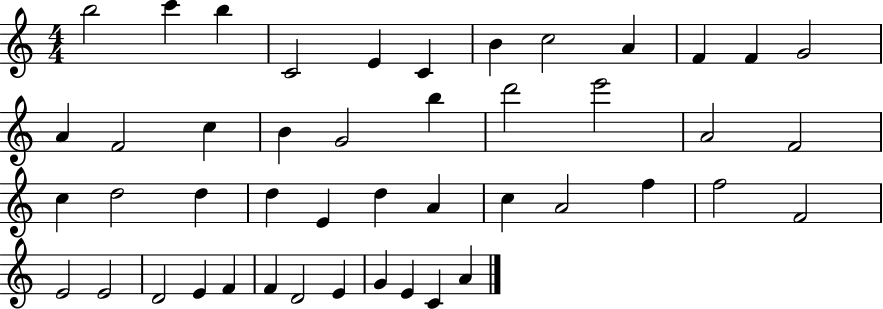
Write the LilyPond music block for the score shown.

{
  \clef treble
  \numericTimeSignature
  \time 4/4
  \key c \major
  b''2 c'''4 b''4 | c'2 e'4 c'4 | b'4 c''2 a'4 | f'4 f'4 g'2 | \break a'4 f'2 c''4 | b'4 g'2 b''4 | d'''2 e'''2 | a'2 f'2 | \break c''4 d''2 d''4 | d''4 e'4 d''4 a'4 | c''4 a'2 f''4 | f''2 f'2 | \break e'2 e'2 | d'2 e'4 f'4 | f'4 d'2 e'4 | g'4 e'4 c'4 a'4 | \break \bar "|."
}